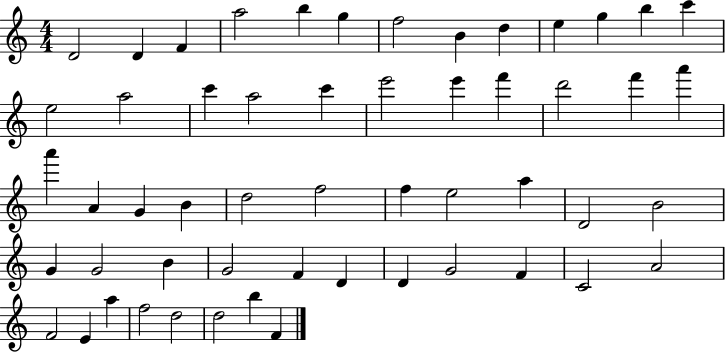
D4/h D4/q F4/q A5/h B5/q G5/q F5/h B4/q D5/q E5/q G5/q B5/q C6/q E5/h A5/h C6/q A5/h C6/q E6/h E6/q F6/q D6/h F6/q A6/q A6/q A4/q G4/q B4/q D5/h F5/h F5/q E5/h A5/q D4/h B4/h G4/q G4/h B4/q G4/h F4/q D4/q D4/q G4/h F4/q C4/h A4/h F4/h E4/q A5/q F5/h D5/h D5/h B5/q F4/q